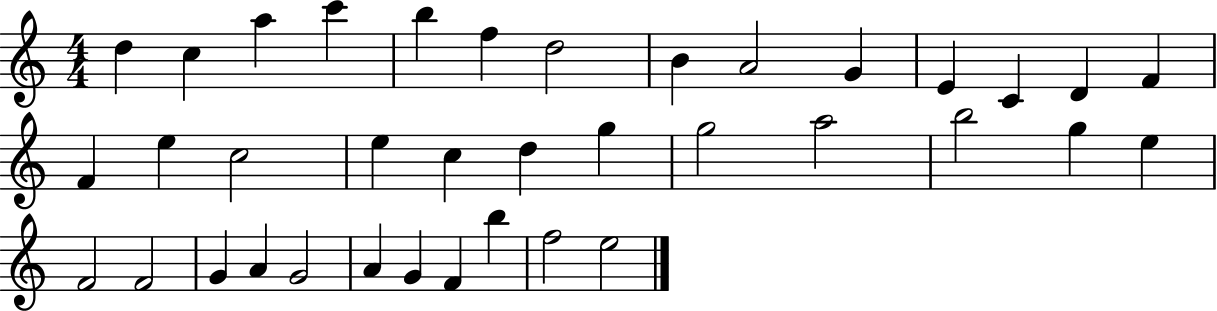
X:1
T:
M:4/4
L:1/8
K:C
d2 c2 a2 c'2 | b2 f2 d4 | B2 A4 G2 | E2 C2 D2 F2 |
F2 e2 c4 | e2 c2 d2 g2 | g4 a4 | b4 g2 e2 |
F4 F4 | G2 A2 G4 | A2 G2 F2 b2 | f4 e4 |]